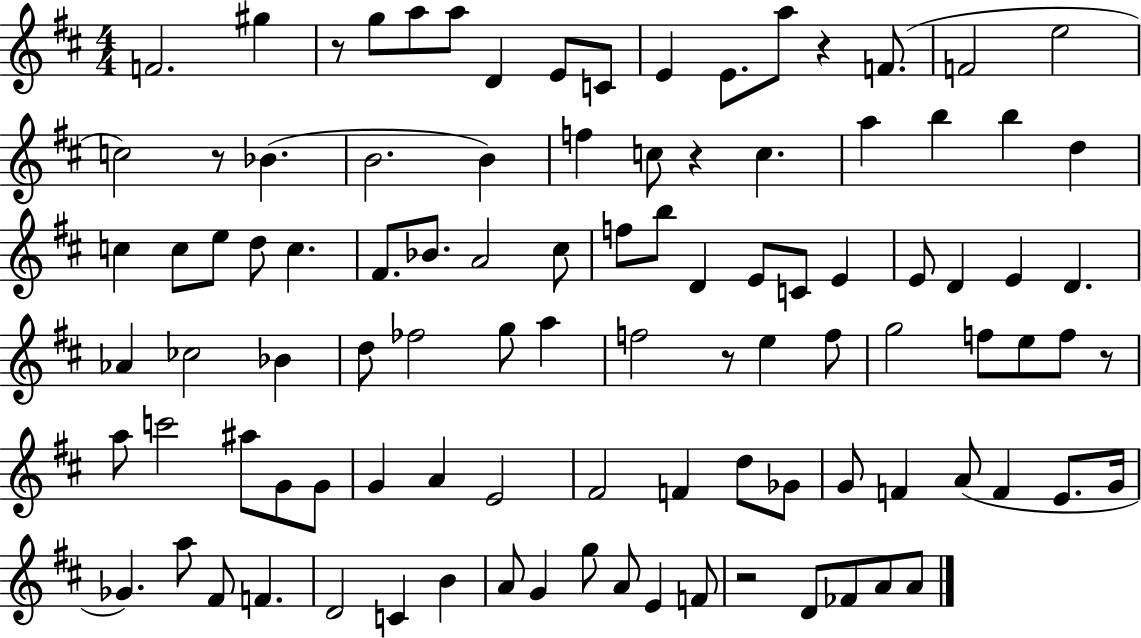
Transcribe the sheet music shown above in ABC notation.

X:1
T:
M:4/4
L:1/8
K:D
=F6 ^g2 | z g a a D2 E =C | E2 E3/2 a z2 (=F3/2 | =F4 e4 |
=c4) z (_B3 | B6 B2) | =f2 =c z2 =c3 | a2 b2 b2 d2 |
=c2 =c e d =c3 | F3/2 _B3/2 A4 c | =f b D2 E =C E2 | E D2 E2 D3 |
_A2 _c4 _B2 | d _f4 g a2 | =f4 z e2 =f | g4 =f e =f z |
a =c'4 ^a G G | G2 A2 E4 | F4 =F2 d _G | G =F2 (A =F2 E3/2 G/2 |
_G3) a F =F3 | D4 =C2 B2 | A G2 g A E2 =F | z4 D _F A A |]